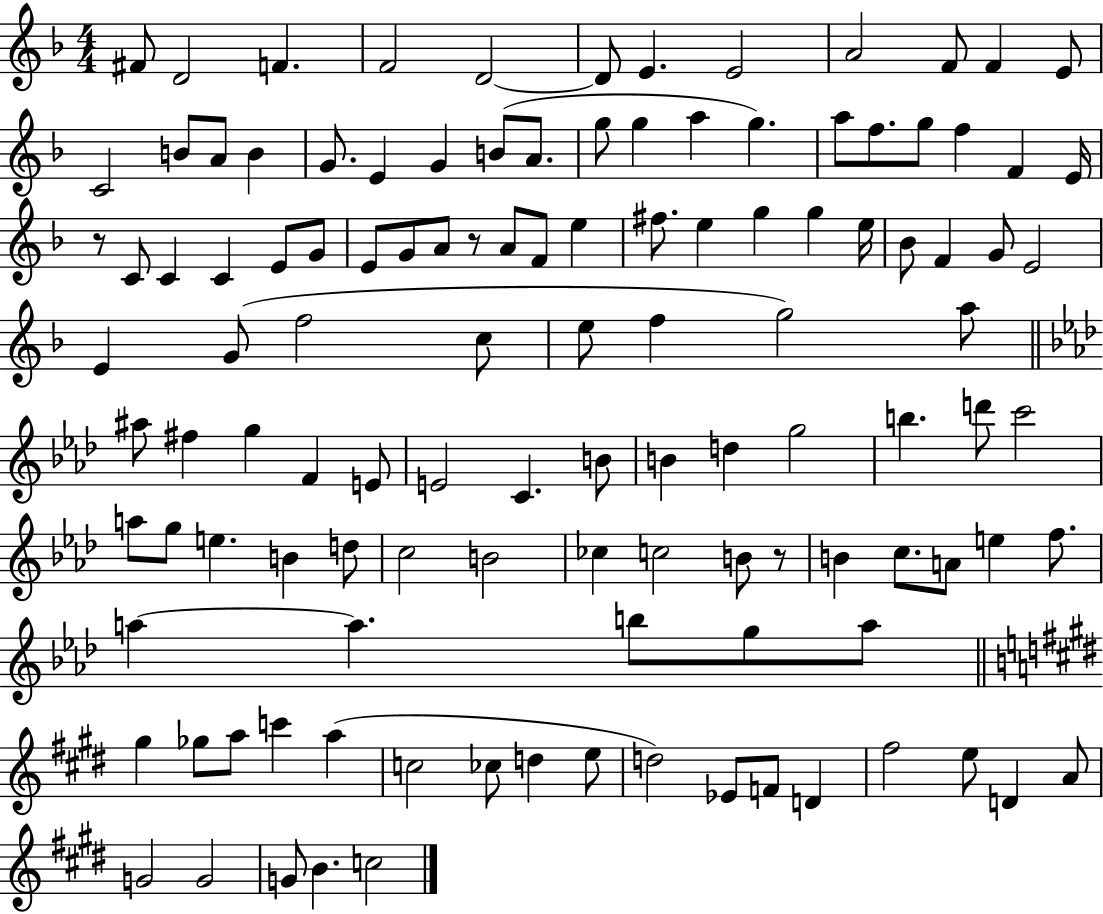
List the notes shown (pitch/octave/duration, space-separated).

F#4/e D4/h F4/q. F4/h D4/h D4/e E4/q. E4/h A4/h F4/e F4/q E4/e C4/h B4/e A4/e B4/q G4/e. E4/q G4/q B4/e A4/e. G5/e G5/q A5/q G5/q. A5/e F5/e. G5/e F5/q F4/q E4/s R/e C4/e C4/q C4/q E4/e G4/e E4/e G4/e A4/e R/e A4/e F4/e E5/q F#5/e. E5/q G5/q G5/q E5/s Bb4/e F4/q G4/e E4/h E4/q G4/e F5/h C5/e E5/e F5/q G5/h A5/e A#5/e F#5/q G5/q F4/q E4/e E4/h C4/q. B4/e B4/q D5/q G5/h B5/q. D6/e C6/h A5/e G5/e E5/q. B4/q D5/e C5/h B4/h Cb5/q C5/h B4/e R/e B4/q C5/e. A4/e E5/q F5/e. A5/q A5/q. B5/e G5/e A5/e G#5/q Gb5/e A5/e C6/q A5/q C5/h Cb5/e D5/q E5/e D5/h Eb4/e F4/e D4/q F#5/h E5/e D4/q A4/e G4/h G4/h G4/e B4/q. C5/h